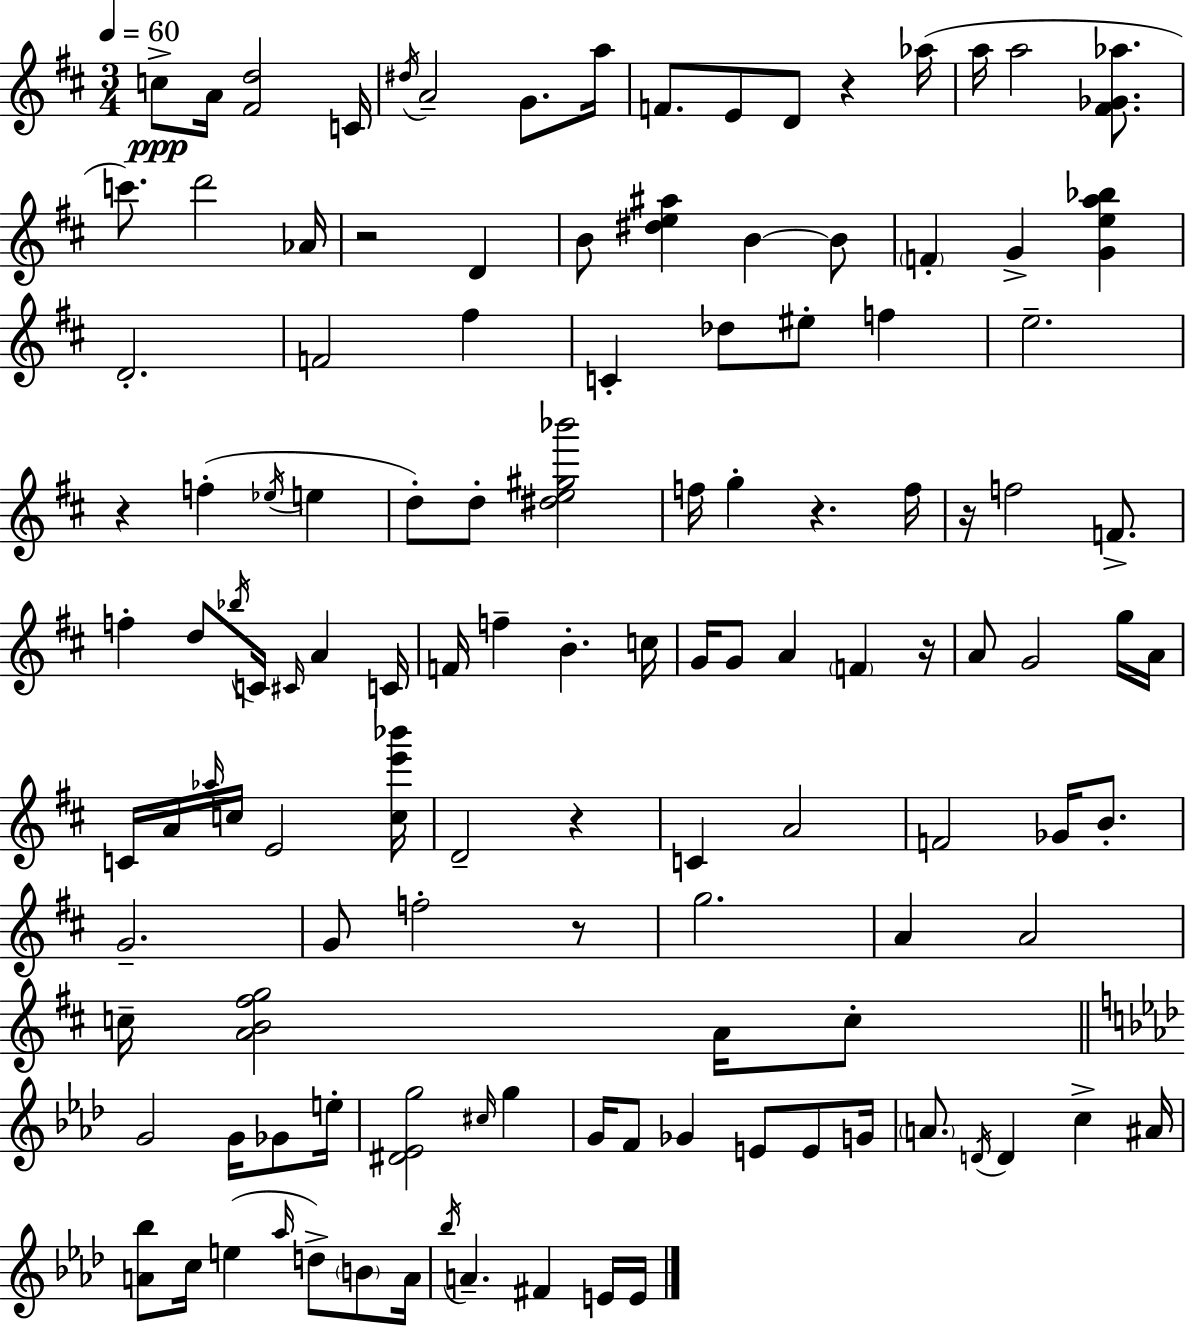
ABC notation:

X:1
T:
M:3/4
L:1/8
Q:1/4=60
K:D
!ppp!!accent!=c A/2 [Fd]4 =C/2 | {/^d/2} !tenuto!A4 G3/2 a/2 | =F3/2 E D z2 (_a/2 | a/2 a4 [F_G_a]3/2 |
=c'3/2) d'4 _A/2 | z4 D2 | B [^de^a]2 B2- B | .=F2 !accent!G2 [Gea_b]2 |
.D6 | =F4 ^f2 | .=C2 _d .^e =f2 | !tenuto!e6 |
z2 (.=f2 {/_e/2} =e2 | .d) .d [^de^g_b']4 | =f/2 .g2 z3 =f/2 | z/2 =f4 !accent!=F3/2 |
.=f2 d {/_b/2} =C/2 {^C/2} A2 =C/2 | =F/2 !tenuto!=f2 .B3 =c/2 | G/2 G A2 =F2 z/2 | A G4 g/2 A/2 |
=C/2 A/2 {_a/2} =c/2 E4 [=ce'_b']/2 | !tenuto!D4 z2 | =C2 A4 | =F4 _G/2 .B3/2 |
!tenuto!G6 | G .=f4 z | g6 | A2 A4 |
!tenuto!=c/2 [ABfg]4 A/2 .=c ||
K:Fm
G4 G/2 _G .=e/2 | [^DEg]4 {^c/2} g2 | G/2 F _G2 =E =E =G/2 | =A3/2 {/=D/2} =D2 !accent!c2 ^A/2 |
[=Ab] c/2 (=e2 {_a/2} !accent!=d) =B =A/2 | {/b/2} !tenuto!=A3 ^F2 =E/2 =E/2 |]